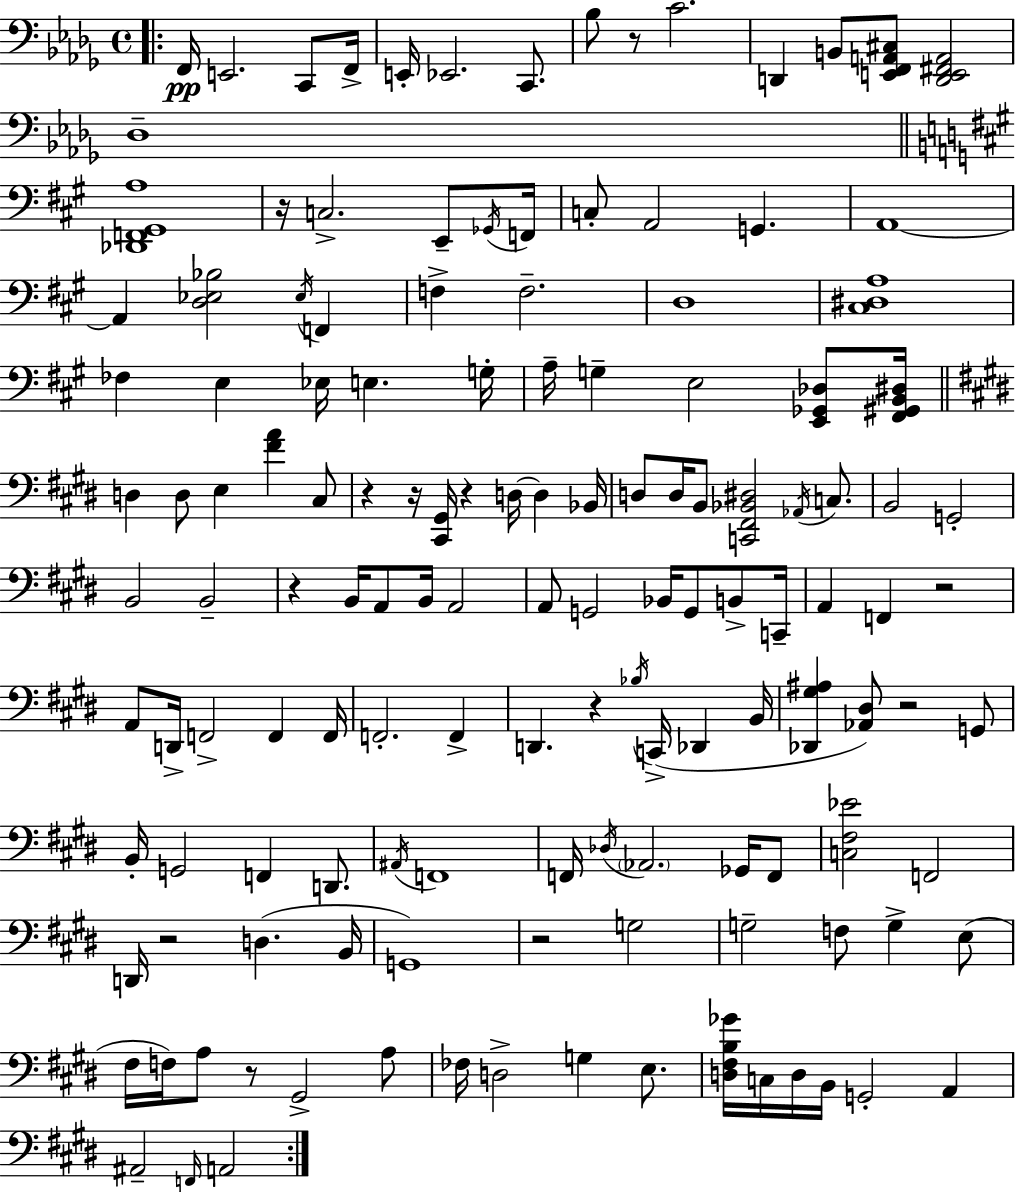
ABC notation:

X:1
T:
M:C
L:1/8
K:Bbm clef=bass
|: !pp!F,,/2 =E,,6 C,, !accent!F,,/2 | .=E,,/2 _E,,6 C,,3/2 | B, z C6 | =D,,2 =B,, [=E,,F,,=A,,^C,] [=D,,=E,,^F,,=A,,]4 |
!tenuto!D,8 ||
K:A clef=bass
[_D,,=F,,G,,A,]8 | z/2 !accent!=C,6 !tenuto!E,, {/_G,,/2} =F,,/2 | .=C, A,,4 =G,,3 | A,,8- |
A,,2 [D,_E,_B,]4 {/_E,/2} =F,,2 | !accent!=F,2 !tenuto!=F,6 | D,8 | [C,^D,A,]8 |
_F,2 E,2 _E,/2 =E,3 .=G,/2 | !tenuto!A,/2 !tenuto!=G,2 E,4 [E,,_G,,_D,] [F,,^G,,B,,^D,]/2 ||
K:E clef=bass
=D,2 =D, E,2 [FA]2 C, | z2 z/2 [C,,G,,]/2 z2 =D,/2- =D,2 _B,,/2 | =D, =D,/2 B,, [=C,,F,,_B,,^D,]4 {/_A,,/2} =C,3/2 | B,,4 .=G,,4 |
B,,4 !tenuto!B,,4 | z2 B,,/2 A,, B,,/2 A,,4 | A,, =G,,4 _B,,/2 =G,, !accent!=B,, !tenuto!=C,,/2 | A,,2 =F,,2 z4 |
A,, !accent!=D,,/2 !accent!=F,,4 =F,,2 =F,,/2 | .=F,,6 !accent!=F,,2 | =D,,3 z2 {/_B,/2} (!accent!=C,,/2 _D,,2 =B,,/2 | [_D,,G,^A,]2 [_A,,^D,]) z4 =G,, |
.B,,/2 =G,,4 =F,,2 =D,,3/2 | {/^A,,/2} =F,,8 | =F,,/2 {/_D,/2} _A,,6 _G,,/2 =F,, | [=C,F,_E]4 =F,,4 |
=D,,/2 z4 (=D,3 B,,/2 | =G,,8) | z4 =G,4 | !tenuto!=G,4 =F, !accent!=G,2 (E, |
F,/2 =F,/2) A, z !accent!G,,4 A, | _F,/2 !accent!=D,4 =G,2 E,3/2 | [=D,F,B,_G]/2 =C,/2 =D,/2 B,,/2 .=G,,4 A,,2 | !tenuto!^A,,4 {=F,,/2} =A,,4 :|